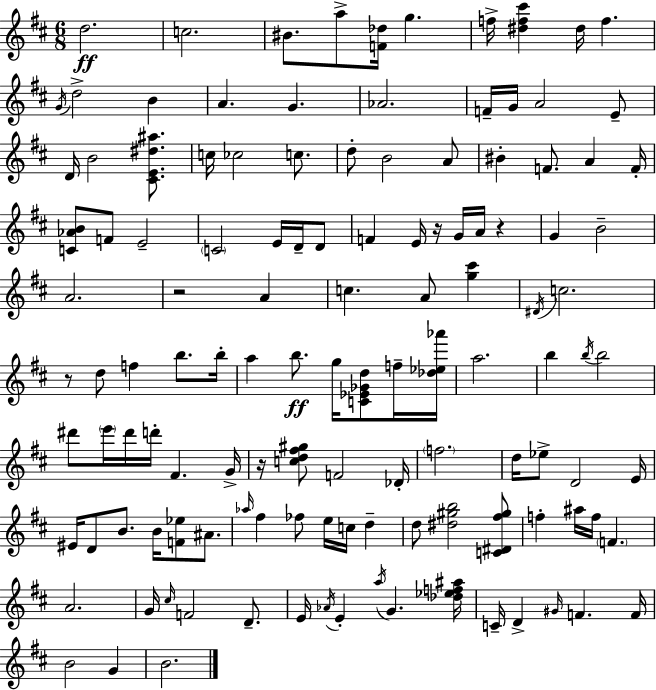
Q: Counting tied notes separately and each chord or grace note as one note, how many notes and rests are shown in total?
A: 124